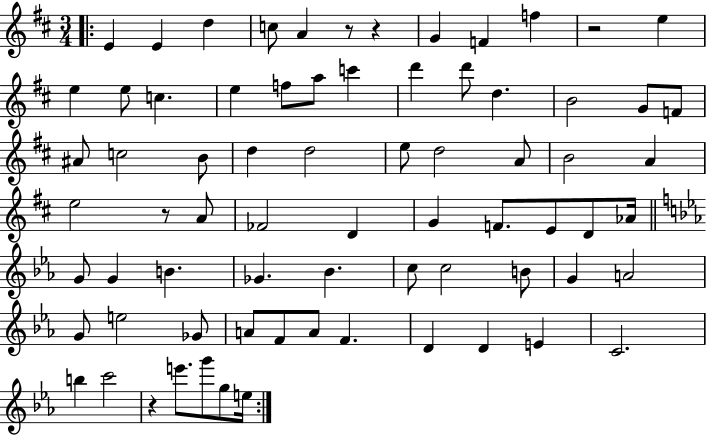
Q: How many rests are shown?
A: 5